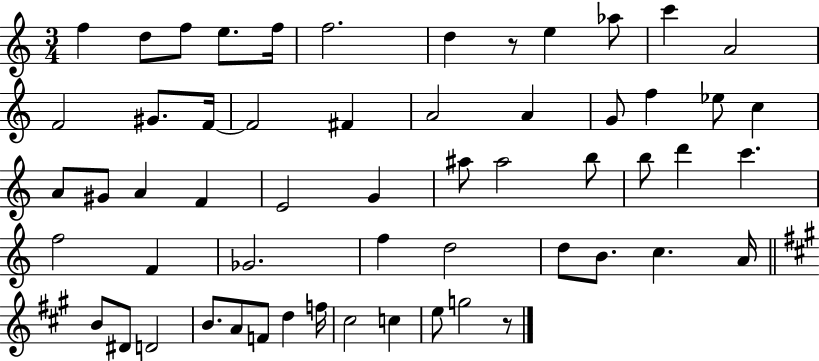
F5/q D5/e F5/e E5/e. F5/s F5/h. D5/q R/e E5/q Ab5/e C6/q A4/h F4/h G#4/e. F4/s F4/h F#4/q A4/h A4/q G4/e F5/q Eb5/e C5/q A4/e G#4/e A4/q F4/q E4/h G4/q A#5/e A#5/h B5/e B5/e D6/q C6/q. F5/h F4/q Gb4/h. F5/q D5/h D5/e B4/e. C5/q. A4/s B4/e D#4/e D4/h B4/e. A4/e F4/e D5/q F5/s C#5/h C5/q E5/e G5/h R/e